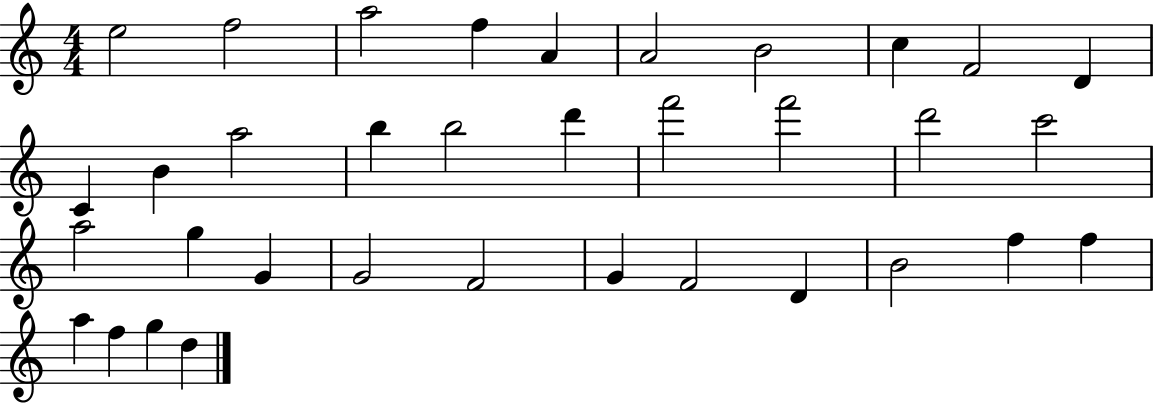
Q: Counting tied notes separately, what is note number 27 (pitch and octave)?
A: F4